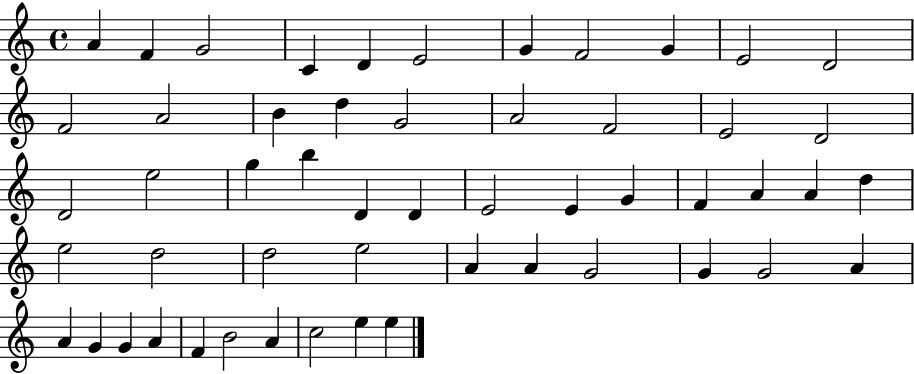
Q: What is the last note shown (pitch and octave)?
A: E5